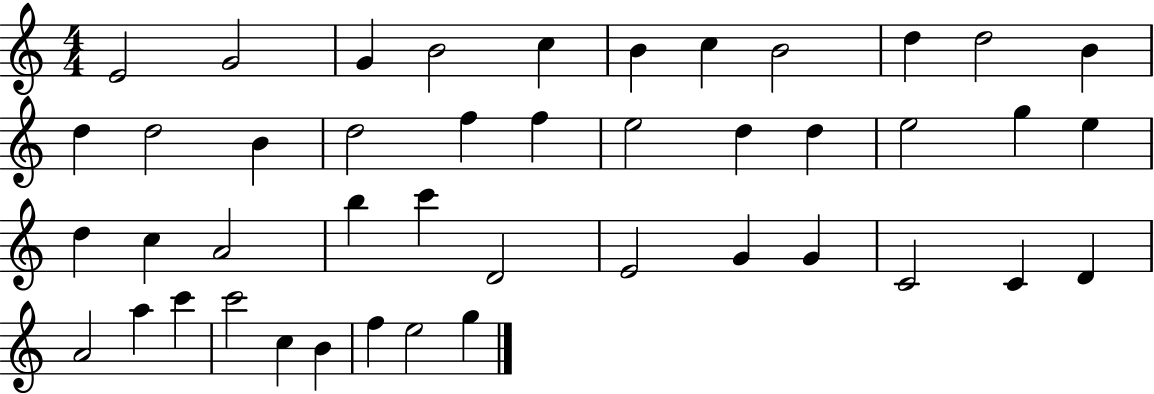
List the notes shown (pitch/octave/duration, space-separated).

E4/h G4/h G4/q B4/h C5/q B4/q C5/q B4/h D5/q D5/h B4/q D5/q D5/h B4/q D5/h F5/q F5/q E5/h D5/q D5/q E5/h G5/q E5/q D5/q C5/q A4/h B5/q C6/q D4/h E4/h G4/q G4/q C4/h C4/q D4/q A4/h A5/q C6/q C6/h C5/q B4/q F5/q E5/h G5/q